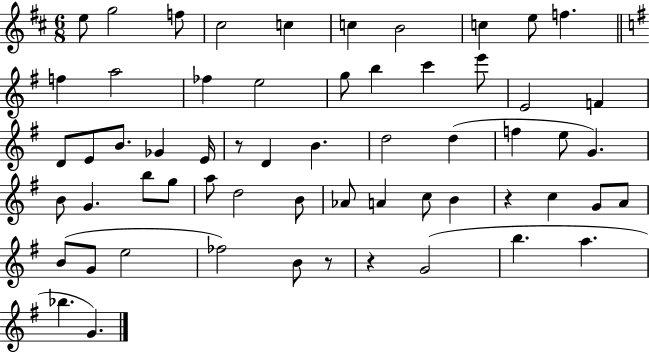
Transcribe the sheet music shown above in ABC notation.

X:1
T:
M:6/8
L:1/8
K:D
e g4 =f | c4 =c2 | =c2 B4 | =c2 e =f3 ||
K:G
=f2 a4 | _f2 e4 | g b2 c'2 e' | E4 =F2 |
D E B3/2 _G2 E/2 | z D2 B3 | d4 (d2 | =f2 e G3) |
B G3 b g | a d4 B | _A =A2 c B2 | z2 c2 G A |
(B G e4 | _f4) B z | z2 (G4 | b3 a3 |
_b3 G3) |]